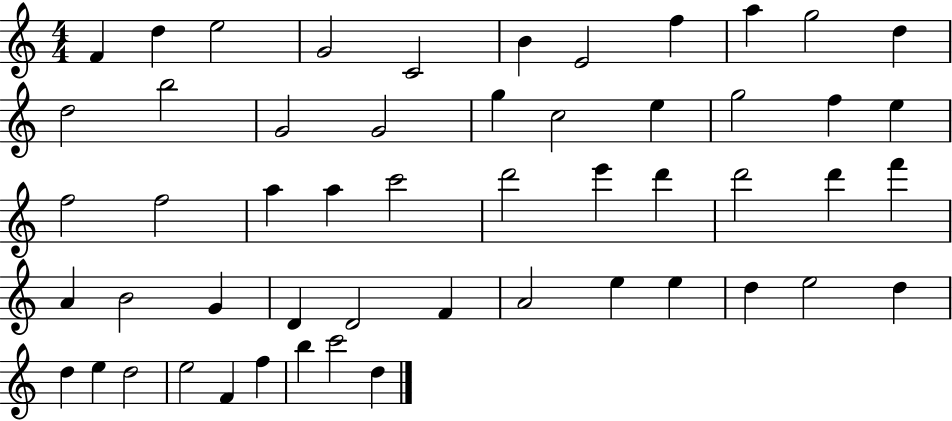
{
  \clef treble
  \numericTimeSignature
  \time 4/4
  \key c \major
  f'4 d''4 e''2 | g'2 c'2 | b'4 e'2 f''4 | a''4 g''2 d''4 | \break d''2 b''2 | g'2 g'2 | g''4 c''2 e''4 | g''2 f''4 e''4 | \break f''2 f''2 | a''4 a''4 c'''2 | d'''2 e'''4 d'''4 | d'''2 d'''4 f'''4 | \break a'4 b'2 g'4 | d'4 d'2 f'4 | a'2 e''4 e''4 | d''4 e''2 d''4 | \break d''4 e''4 d''2 | e''2 f'4 f''4 | b''4 c'''2 d''4 | \bar "|."
}